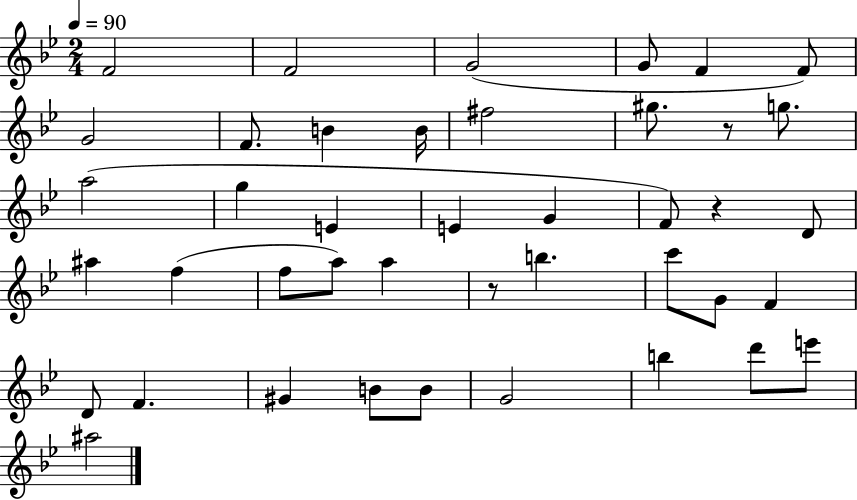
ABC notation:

X:1
T:
M:2/4
L:1/8
Q:1/4=90
K:Bb
F4 | F4 | (G4 | G F2 F) |
G4 | F3/2 =B2 =B/2 | ^f4 | ^g3/2 z =g3/2 |
(a4 | g2 =E2 | =E2 G2 | F) z2 D |
^a2 (f2 | f a) a2 | z =b3 | c' G F2 |
D F3 | ^G2 =B =B | G4 | =b2 d' =e' |
^a4 |]